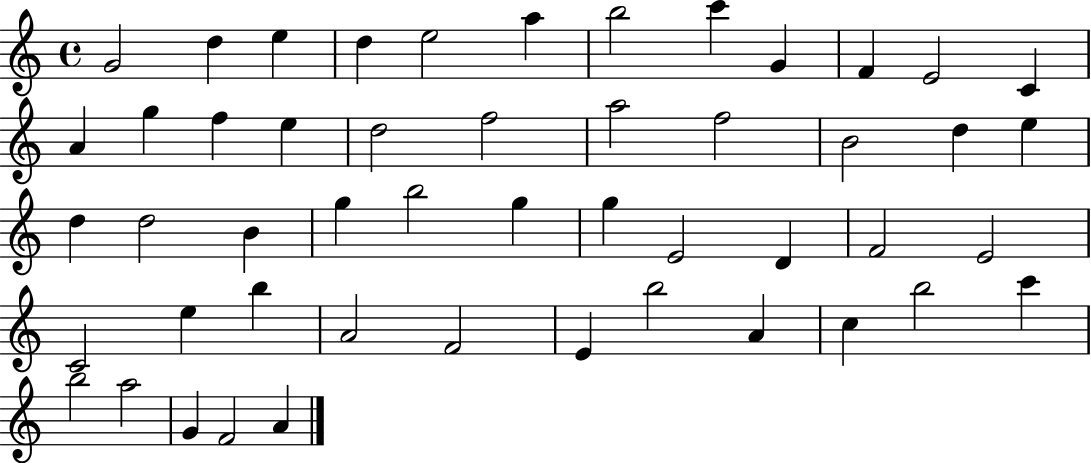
{
  \clef treble
  \time 4/4
  \defaultTimeSignature
  \key c \major
  g'2 d''4 e''4 | d''4 e''2 a''4 | b''2 c'''4 g'4 | f'4 e'2 c'4 | \break a'4 g''4 f''4 e''4 | d''2 f''2 | a''2 f''2 | b'2 d''4 e''4 | \break d''4 d''2 b'4 | g''4 b''2 g''4 | g''4 e'2 d'4 | f'2 e'2 | \break c'2 e''4 b''4 | a'2 f'2 | e'4 b''2 a'4 | c''4 b''2 c'''4 | \break b''2 a''2 | g'4 f'2 a'4 | \bar "|."
}